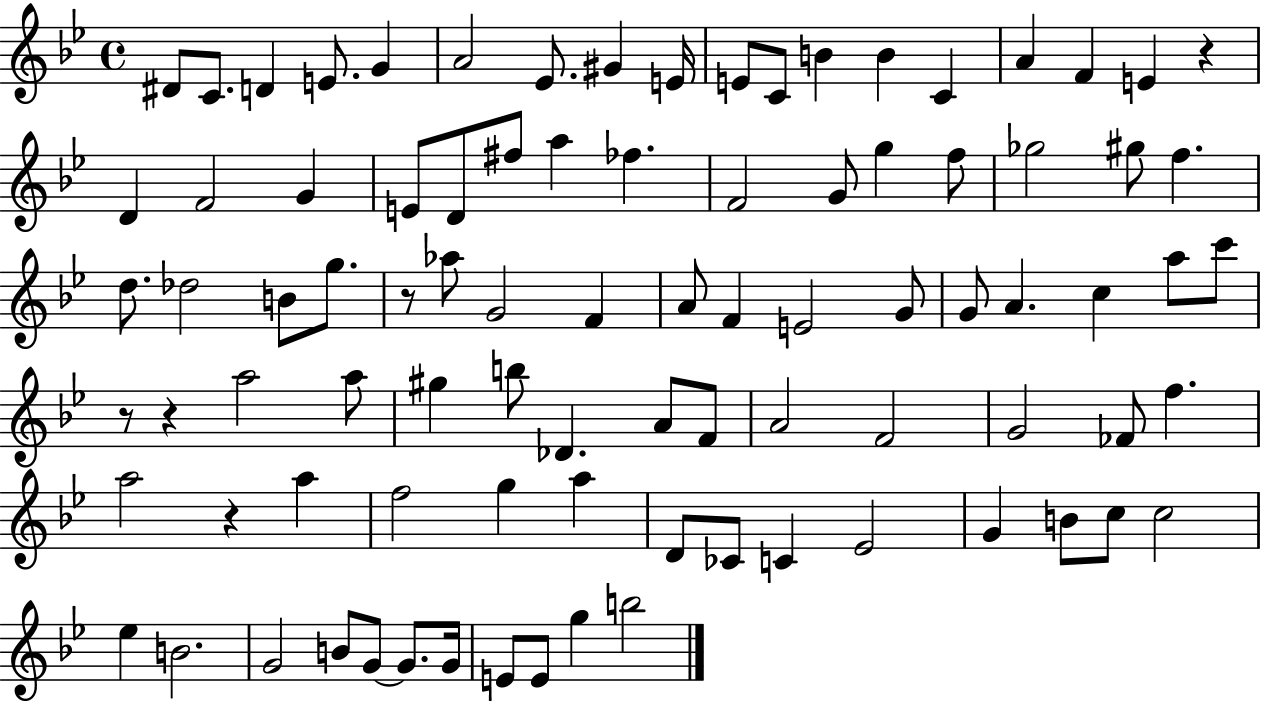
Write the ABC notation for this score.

X:1
T:
M:C
L:1/8
K:Bb
^D C3/2 =D2 =E3/2 G2 | A4 E3/2 ^G2 =E/2 | =E C =B2 =B2 C2 | A2 F2 =E2 z2 |
D2 F4 G2 | =E D ^f a2 _f3 | F4 G g2 f | _g4 ^g f3 |
d3/2 _d4 =B g3/2 | z _a G4 F2 | A F2 =E4 G | G A3 c2 a c' |
z z2 a4 a | ^g2 =b _D3 A F | A4 F4 | G4 _F =f3 |
a4 z2 a2 | f4 g2 a2 | D _C =C2 E4 | G2 =B c c4 |
e2 =B6 | G4 =B G- G3/2 G/2 | =E =E g2 =b4 |]